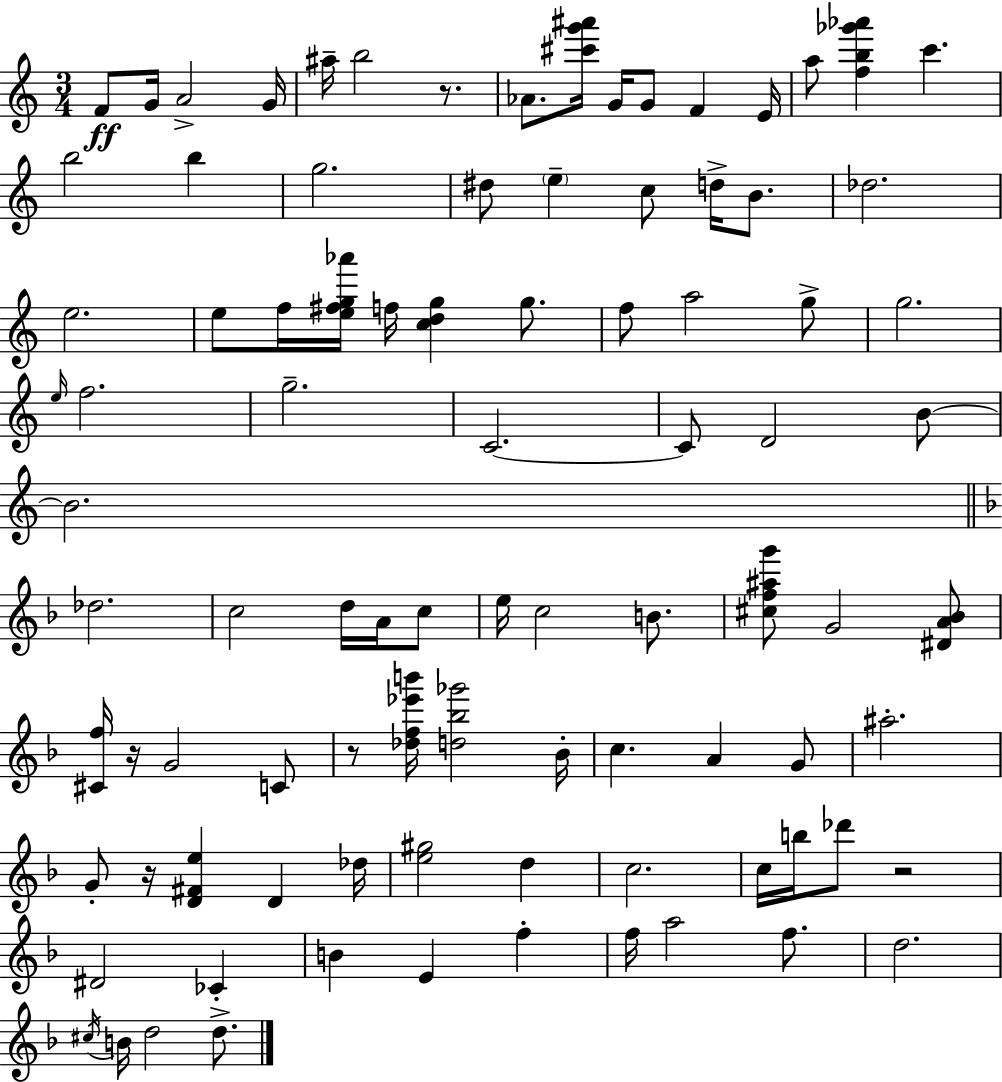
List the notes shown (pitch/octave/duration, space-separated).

F4/e G4/s A4/h G4/s A#5/s B5/h R/e. Ab4/e. [C#6,G6,A#6]/s G4/s G4/e F4/q E4/s A5/e [F5,B5,Gb6,Ab6]/q C6/q. B5/h B5/q G5/h. D#5/e E5/q C5/e D5/s B4/e. Db5/h. E5/h. E5/e F5/s [E5,F#5,G5,Ab6]/s F5/s [C5,D5,G5]/q G5/e. F5/e A5/h G5/e G5/h. {E5/s} F5/h. G5/h. C4/h. C4/e D4/h B4/e B4/h. Db5/h. C5/h D5/s A4/s C5/e E5/s C5/h B4/e. [C#5,F5,A#5,G6]/e G4/h [D#4,A4,Bb4]/e [C#4,F5]/s R/s G4/h C4/e R/e [Db5,F5,Eb6,B6]/s [D5,Bb5,Gb6]/h Bb4/s C5/q. A4/q G4/e A#5/h. G4/e R/s [D4,F#4,E5]/q D4/q Db5/s [E5,G#5]/h D5/q C5/h. C5/s B5/s Db6/e R/h D#4/h Cb4/q B4/q E4/q F5/q F5/s A5/h F5/e. D5/h. {C#5/s} B4/s D5/h D5/e.